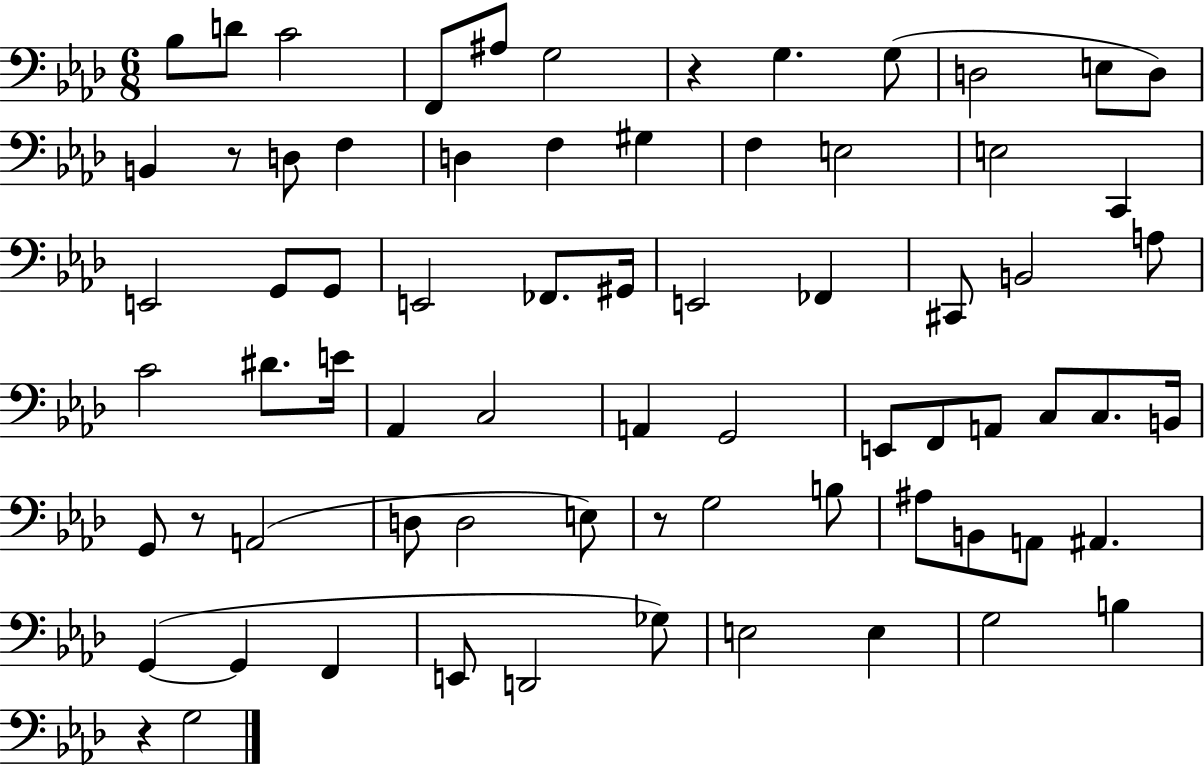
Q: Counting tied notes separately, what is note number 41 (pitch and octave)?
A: F2